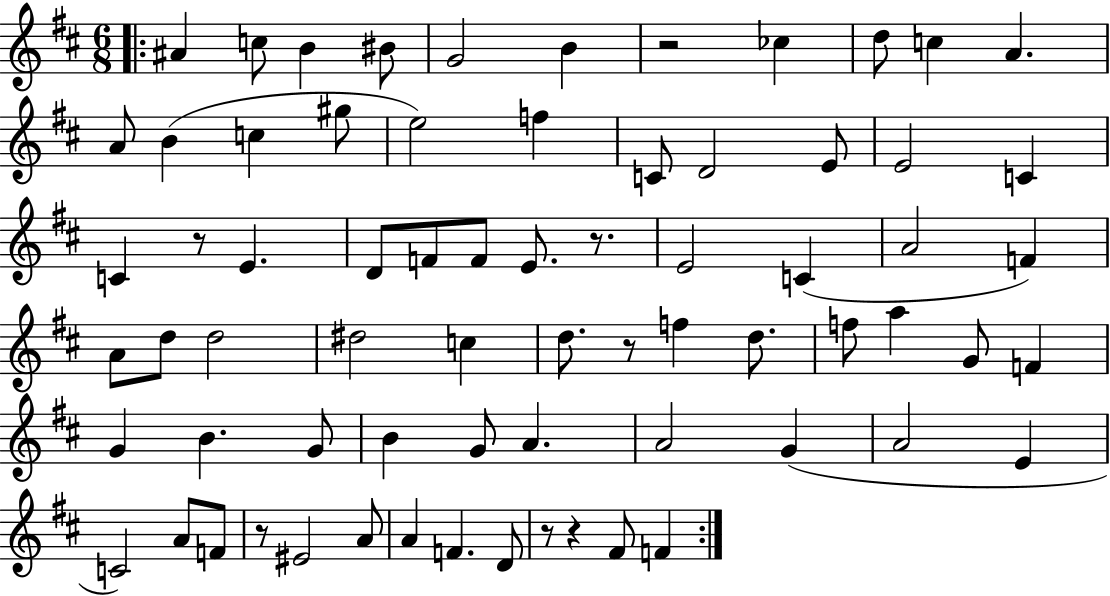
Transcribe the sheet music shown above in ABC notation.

X:1
T:
M:6/8
L:1/8
K:D
|: ^A2 =c B2 ^B | G4 B2 | z4 _c2 | d =c2 A3 |
A (B2 =c2 ^g | e4) =f2 | =C D4 E | E4 =C2 |
=C2 z E3 | D =F =F E3/2 z3/2 | E4 (=C2 | A4 =F2) |
A d d4 | ^d4 =c2 | d3/2 z =f2 d3/2 | =f a2 G =F2 |
G2 B3 G | B2 G A3 | A4 (G2 | A4 E2 |
=C4) A =F | z ^E4 A | A2 =F3 D | z z2 F =F2 :|